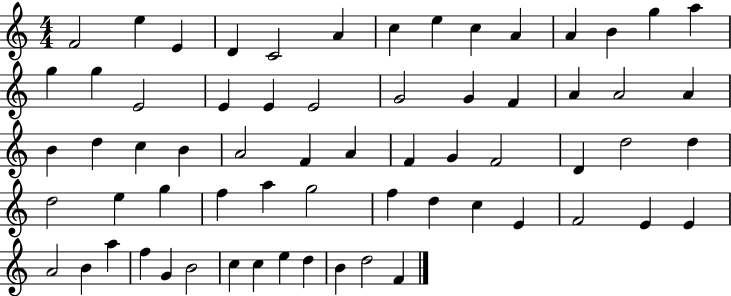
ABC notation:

X:1
T:
M:4/4
L:1/8
K:C
F4 e2 E2 | D2 C4 A2 | c2 e2 c2 A2 | A2 B2 g2 a2 |
g2 g2 E4 | E2 E2 E4 | G4 G2 F2 | A2 A4 A2 |
B2 d2 c2 B2 | A4 F2 A2 | F2 G2 F4 | D2 d4 d2 |
d4 e2 g2 | f2 a2 g4 | f2 d2 c2 E2 | F4 E2 E2 |
A4 B2 a2 | f2 G2 B4 | c2 c2 e2 d2 | B2 d4 F2 |]